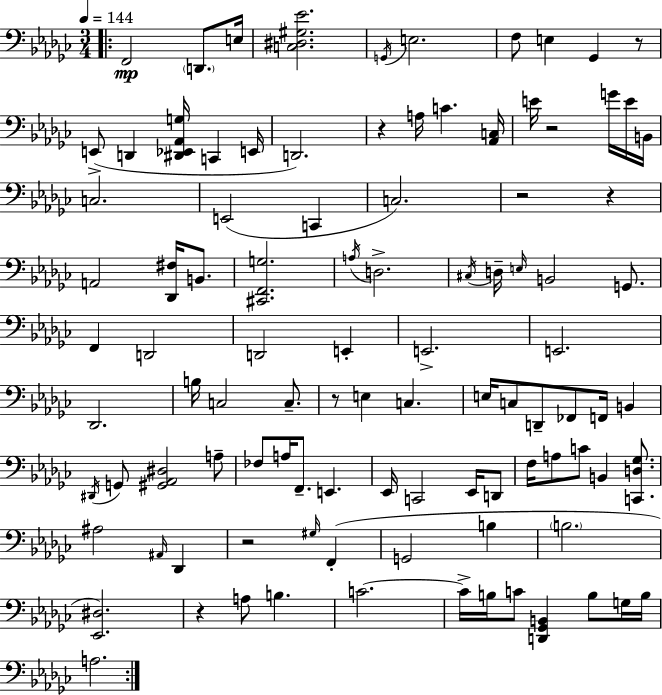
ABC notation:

X:1
T:
M:3/4
L:1/8
Q:1/4=144
K:Ebm clef=bass
|: !mp!F,,4 =D,,3/2 =E,/2 | [=C,^D,^G,E]6 | {/=G,,/2} =E,6 | F, =E,2 G,,2 z |
(!accent!=E,, =D,,2 [^D,,_E,,A,,=G,]/2 =C,,2 =E,,/2 | =D,,6) | z2 =A,/2 =C3 [_A,,=C,]/2 | =E/2 z4 =G/2 =E/2 =B,,/2 |
=C,6 | (=E,,4 =C,,2 | =C,6) | z4 z2 |
=A,,4 [D,,^F,]/2 =B,,3/2 | [^C,,F,,=G,]6 | {/=A,/2} !accent!=D,6 | {/^C,/2} !tenuto!=D,/2 {=E,/2} =B,,4 =G,,3/2 |
F,,2 =D,,4 | =D,,4 .=E,,2 | !accent!=E,,6 | =E,,6 |
D,,6 | =B,/2 =C,4 !tenuto!=C,3/2 | z =E,2 =C,3 | =E,/2 =C, !tenuto!=D,, _F,, =F,,/2 =B,,2 |
{/^D,,/2} =G,, [^G,,A,,^D,]4 !tenuto!=A, | _F, =A,/2 !tenuto!=F,,3/2 =E,,3 | E,,/2 =C,,4 E,,/2 =D,, | F,/2 =A, =C =B,,2 [=C,,=D,G,]3/2 |
^A,4 {^A,,/2} D,,2 | z4 {^G,/2} (.F,,2 | =G,,4 =B,2 | =B,6 |
[E,,^D,]6) | z2 =A, =B,3 | =C6- | !accent!=C/2 =B,/2 =C [=D,,G,,=B,,]2 =B, =G,/2 =B,/2 |
=A,6 :|